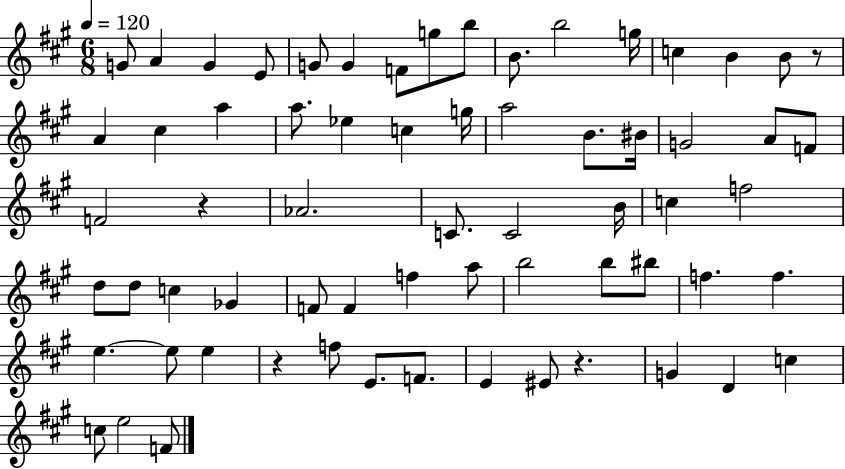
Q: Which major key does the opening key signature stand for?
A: A major